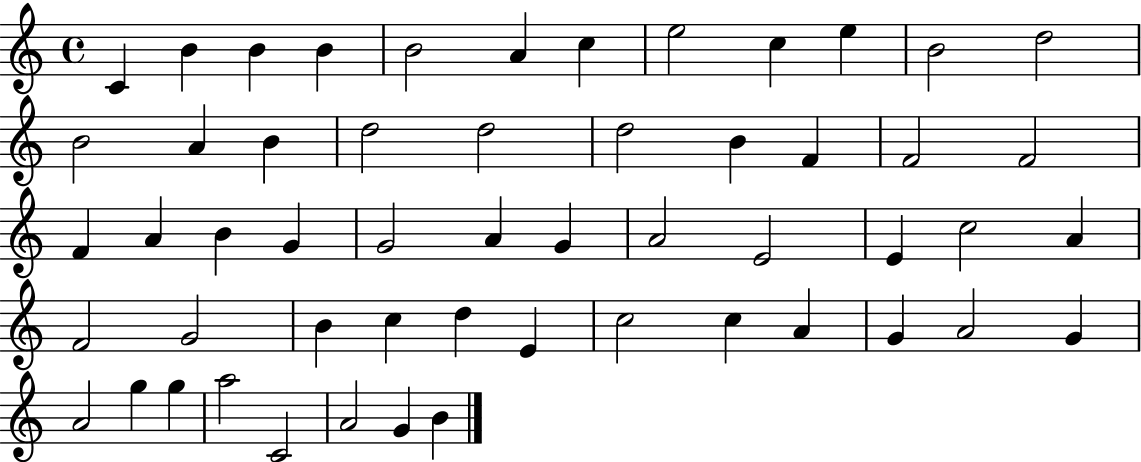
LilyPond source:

{
  \clef treble
  \time 4/4
  \defaultTimeSignature
  \key c \major
  c'4 b'4 b'4 b'4 | b'2 a'4 c''4 | e''2 c''4 e''4 | b'2 d''2 | \break b'2 a'4 b'4 | d''2 d''2 | d''2 b'4 f'4 | f'2 f'2 | \break f'4 a'4 b'4 g'4 | g'2 a'4 g'4 | a'2 e'2 | e'4 c''2 a'4 | \break f'2 g'2 | b'4 c''4 d''4 e'4 | c''2 c''4 a'4 | g'4 a'2 g'4 | \break a'2 g''4 g''4 | a''2 c'2 | a'2 g'4 b'4 | \bar "|."
}